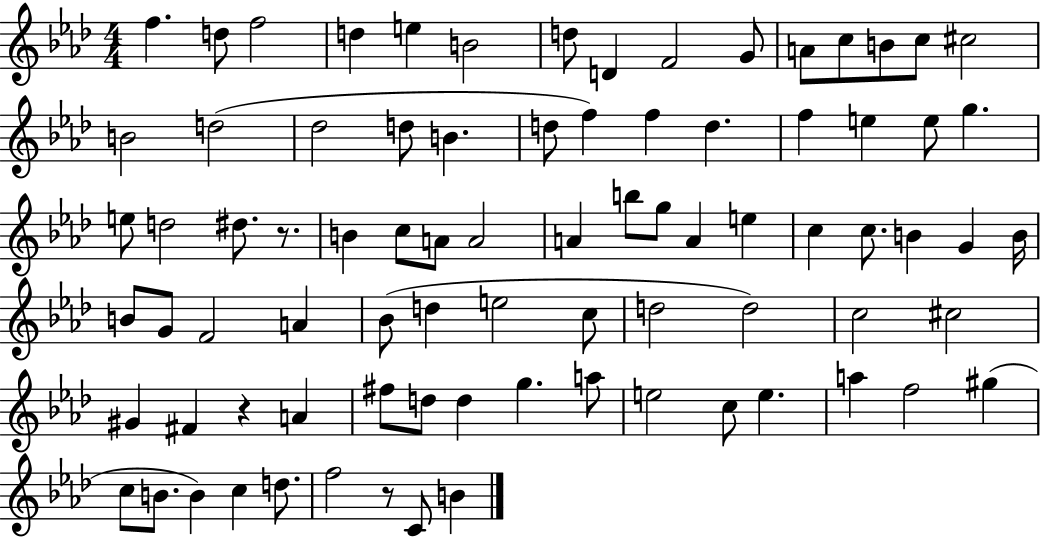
{
  \clef treble
  \numericTimeSignature
  \time 4/4
  \key aes \major
  f''4. d''8 f''2 | d''4 e''4 b'2 | d''8 d'4 f'2 g'8 | a'8 c''8 b'8 c''8 cis''2 | \break b'2 d''2( | des''2 d''8 b'4. | d''8 f''4) f''4 d''4. | f''4 e''4 e''8 g''4. | \break e''8 d''2 dis''8. r8. | b'4 c''8 a'8 a'2 | a'4 b''8 g''8 a'4 e''4 | c''4 c''8. b'4 g'4 b'16 | \break b'8 g'8 f'2 a'4 | bes'8( d''4 e''2 c''8 | d''2 d''2) | c''2 cis''2 | \break gis'4 fis'4 r4 a'4 | fis''8 d''8 d''4 g''4. a''8 | e''2 c''8 e''4. | a''4 f''2 gis''4( | \break c''8 b'8. b'4) c''4 d''8. | f''2 r8 c'8 b'4 | \bar "|."
}